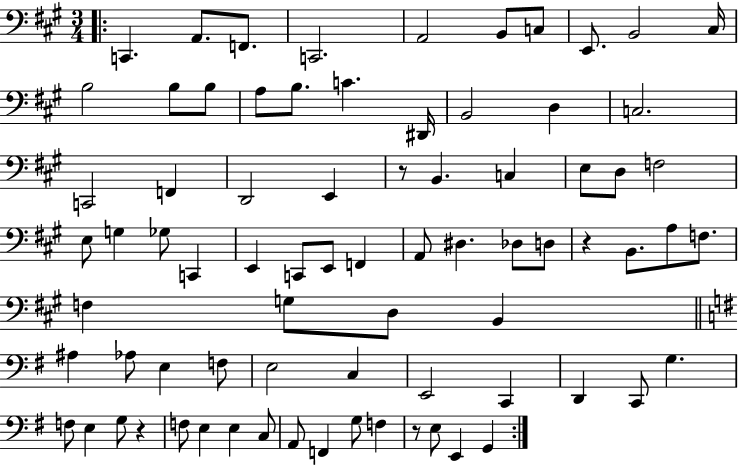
C2/q. A2/e. F2/e. C2/h. A2/h B2/e C3/e E2/e. B2/h C#3/s B3/h B3/e B3/e A3/e B3/e. C4/q. D#2/s B2/h D3/q C3/h. C2/h F2/q D2/h E2/q R/e B2/q. C3/q E3/e D3/e F3/h E3/e G3/q Gb3/e C2/q E2/q C2/e E2/e F2/q A2/e D#3/q. Db3/e D3/e R/q B2/e. A3/e F3/e. F3/q G3/e D3/e B2/q A#3/q Ab3/e E3/q F3/e E3/h C3/q E2/h C2/q D2/q C2/e G3/q. F3/e E3/q G3/e R/q F3/e E3/q E3/q C3/e A2/e F2/q G3/e F3/q R/e E3/e E2/q G2/q